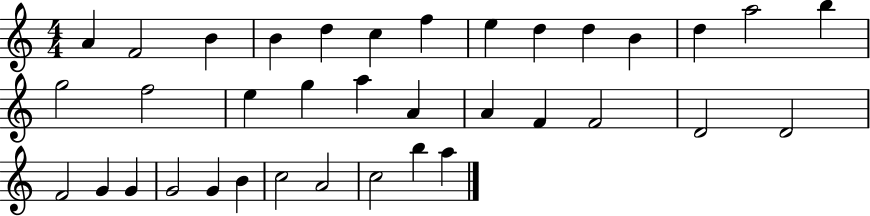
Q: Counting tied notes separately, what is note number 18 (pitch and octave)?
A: G5